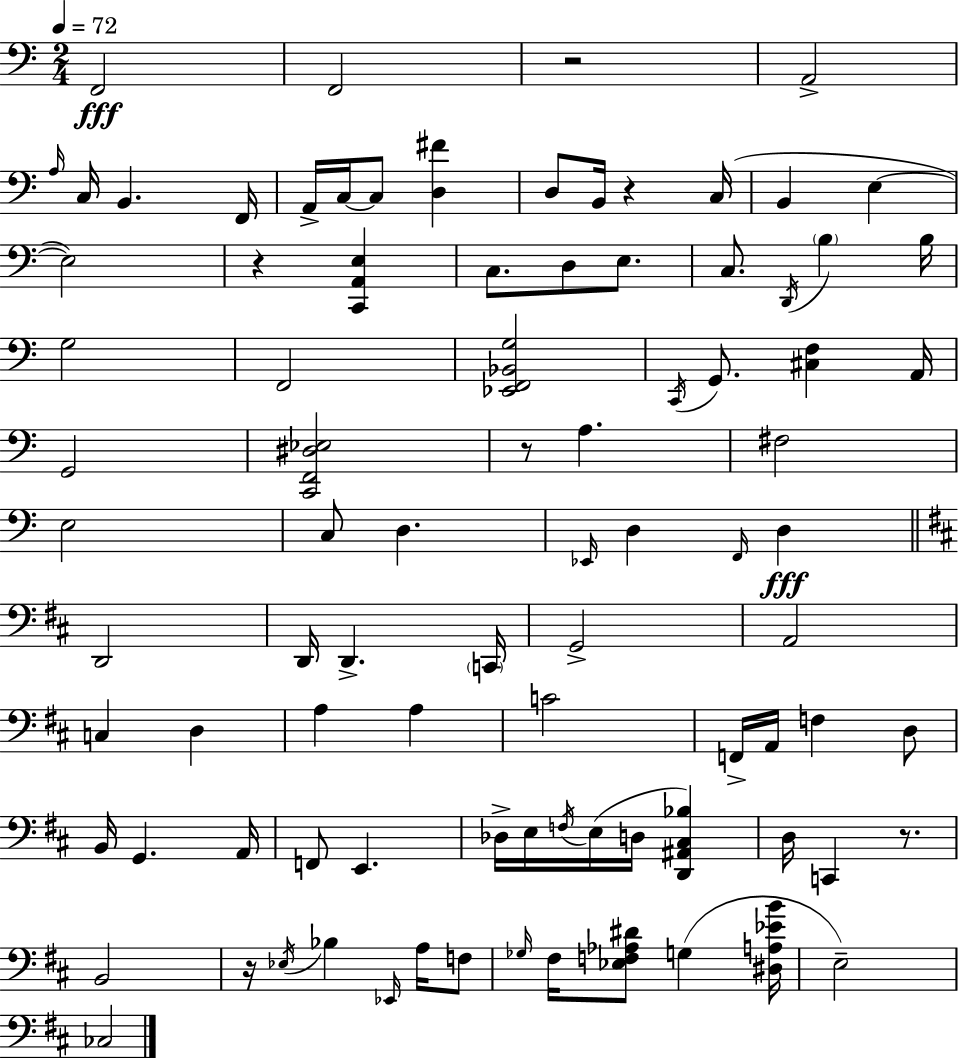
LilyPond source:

{
  \clef bass
  \numericTimeSignature
  \time 2/4
  \key c \major
  \tempo 4 = 72
  f,2\fff | f,2 | r2 | a,2-> | \break \grace { a16 } c16 b,4. f,16 | a,16-> c16~ c8 <d fis'>4 | d8 b,16 r4 c16( | b,4 e4~ | \break e2) | r4 <c, a, e>4 | c8. d8 e8. | c8. \acciaccatura { d,16 } \parenthesize b4 b16 | \break g2 | f,2 | <ees, f, bes, g>2 | \acciaccatura { c,16 } g,8. <cis f>4 a,16 | \break g,2 | <c, f, dis ees>2 | r8 a4. | fis2 | \break e2 | c8 d4. | \grace { ees,16 } d4 \grace { f,16 }\fff d4 | \bar "||" \break \key d \major d,2 | d,16 d,4.-> \parenthesize c,16 | g,2-> | a,2 | \break c4 d4 | a4 a4 | c'2 | f,16-> a,16 f4 d8 | \break b,16 g,4. a,16 | f,8 e,4. | des16-> e16 \acciaccatura { f16 } e16( d16 <d, ais, cis bes>4) | d16 c,4 r8. | \break b,2 | r16 \acciaccatura { ees16 } bes4 \grace { ees,16 } a16 f8 | \grace { ges16 } fis16 <ees f aes dis'>8 g4( <dis a ees' b'>16 | e2--) | \break ces2 | \bar "|."
}